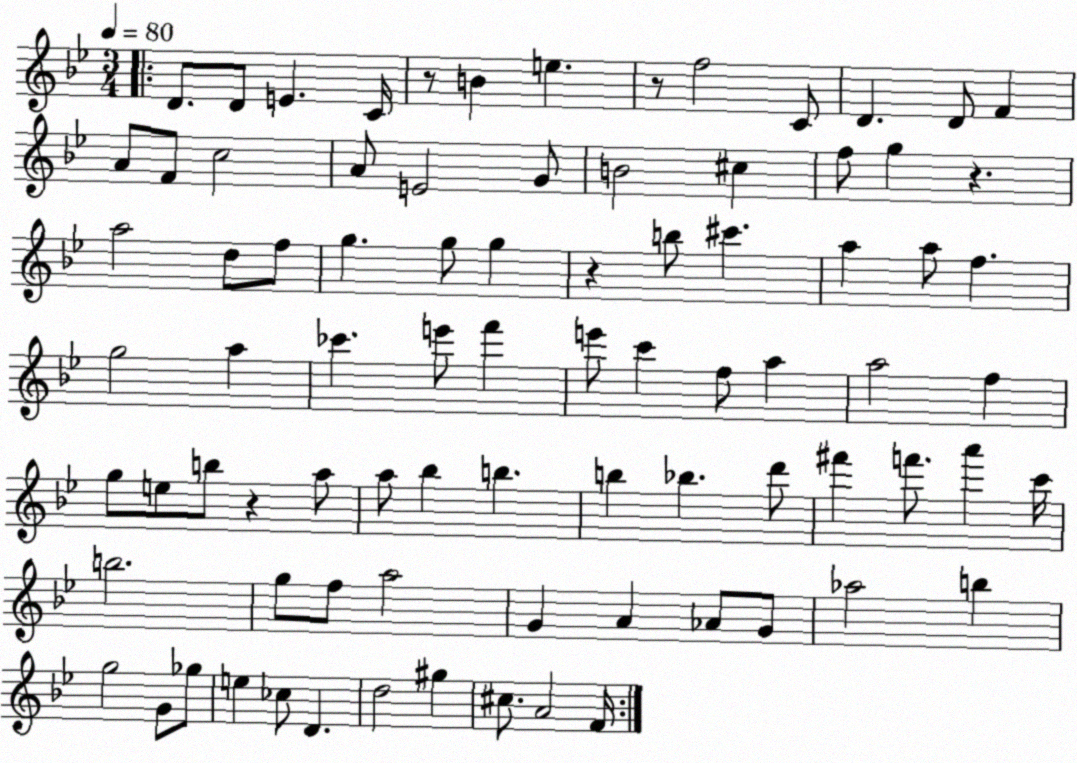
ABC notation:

X:1
T:
M:3/4
L:1/8
Q:1/4=80
K:Bb
|: D3/2 D =E3 C/2 | z =B2 =e3 | z f4 C | D3 D F2 |
A F c4 | A =E4 G | =B4 ^c2 | f g2 z3 |
a4 d f | g3 g g2 | z2 =b ^c'3 | a2 a f3 |
g4 a2 | _c'3 =e' f'2 | =e' c'2 f a2 | a4 f2 |
g =e =b z2 a | a b2 =b3 | =b2 _b3 d' | ^f'2 =f'3/2 a'2 c'/2 |
=b6 | g f a4 | G2 A2 _A G | _a4 =b2 |
g4 G _g | =e2 _c D3 | d4 ^g2 | ^c3/2 A4 F/2 :|